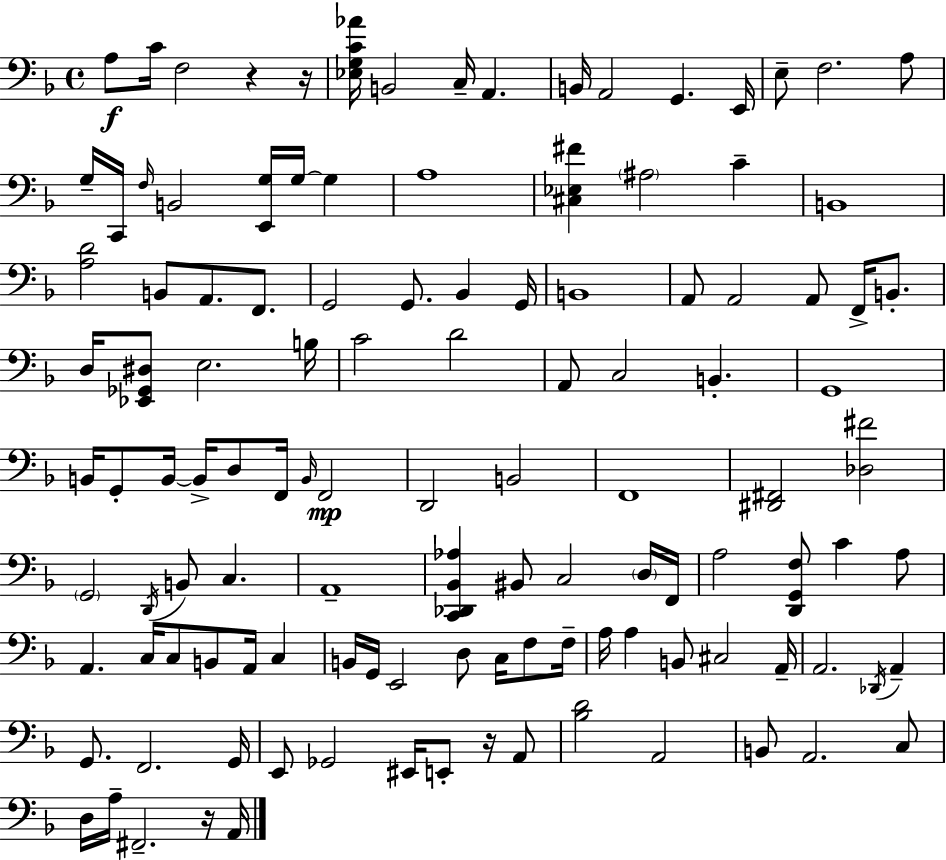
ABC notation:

X:1
T:
M:C
L:1/8
K:F clef=bass
!f!A, C/2 F,4 z2 z/2 | [_E,G,C_A]/2 =B,,4 !tenuto!C,/2 =A,,3 | =B,,/2 A,,4 G,,3 E,,/2 | !tenuto!E, F,6 A, |
!tenuto!G,/2 C,,/2 {F,/2} =B,,4 [E,,G,]/2 G,/2- G,2 | A,8 | [^C,_E,^F]2 ^A,4 !tenuto!=C2 | =B,,8 |
[A,D]4 =B,, A,,3/2 F,,3/2 | G,,4 G,,3/2 B,,2 G,,/2 | =B,,8 | A,, A,,4 A,, !accent!F,,/2 .=B,,3/2 |
D,/2 [_E,,_G,,^D,] =E,6 =B,/2 | C4 D4 | A,, C,4 .=B,,3 | G,,8 |
=B,,/2 .G,, =B,,/2- !accent!=B,,/2 D, F,,/2 {=B,,/2} !mp!F,,4 | D,,4 =B,,4 | F,,8 | [^D,,^F,,]4 [_D,^F]4 |
G,,4 {/D,,/2} =B,, C,3 | !tenuto!A,,8 | [C,,_D,,B,,_A,]2 ^B,, C,4 =D,/2 F,,/2 | A,4 [D,,G,,F,] C2 A, |
A,,3 C,/2 C, =B,, A,,/2 C,2 | =B,,/2 G,,/2 E,,4 D, C,/2 F, !tenuto!F,/2 | A,/2 A,2 =B,, ^C,4 !tenuto!A,,/2 | A,,6 {/_D,,/2} !tenuto!A,,2 |
G,,3/2 F,,6 G,,/2 | E,, _G,,4 ^E,,/2 .=E,, z/2 A,, | [B,D]4 A,,4 | =B,, A,,6 C, |
D,/2 !tenuto!A,/2 !tenuto!^F,,6 z/2 A,,/2 |]